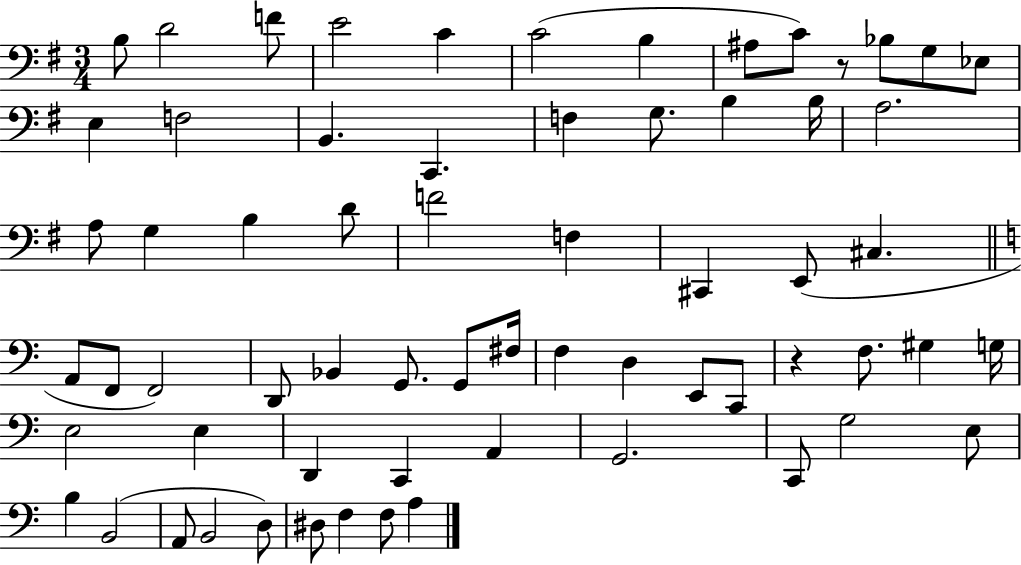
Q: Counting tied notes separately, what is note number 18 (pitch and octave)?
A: G3